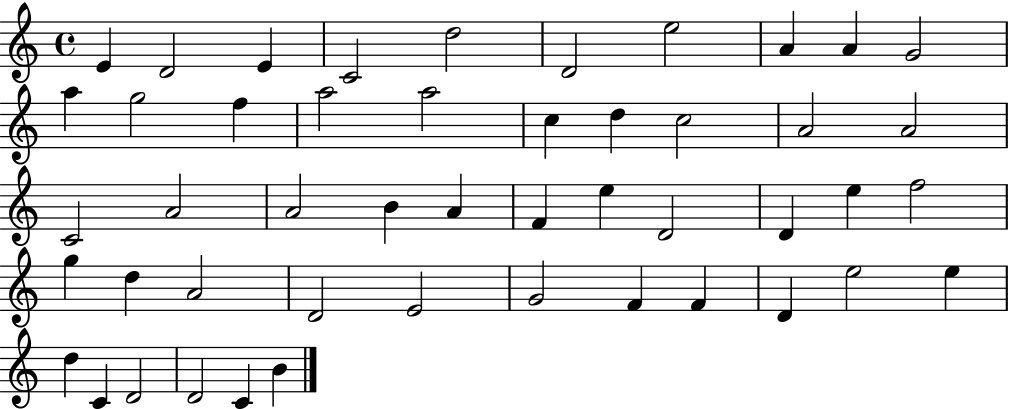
{
  \clef treble
  \time 4/4
  \defaultTimeSignature
  \key c \major
  e'4 d'2 e'4 | c'2 d''2 | d'2 e''2 | a'4 a'4 g'2 | \break a''4 g''2 f''4 | a''2 a''2 | c''4 d''4 c''2 | a'2 a'2 | \break c'2 a'2 | a'2 b'4 a'4 | f'4 e''4 d'2 | d'4 e''4 f''2 | \break g''4 d''4 a'2 | d'2 e'2 | g'2 f'4 f'4 | d'4 e''2 e''4 | \break d''4 c'4 d'2 | d'2 c'4 b'4 | \bar "|."
}